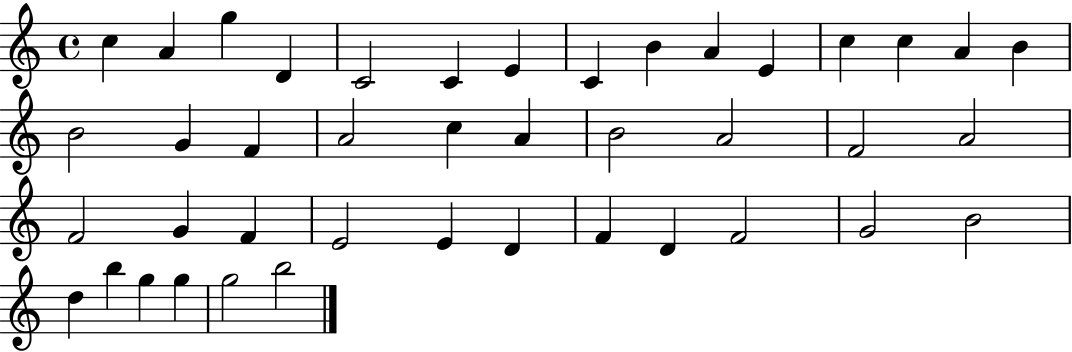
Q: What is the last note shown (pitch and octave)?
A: B5